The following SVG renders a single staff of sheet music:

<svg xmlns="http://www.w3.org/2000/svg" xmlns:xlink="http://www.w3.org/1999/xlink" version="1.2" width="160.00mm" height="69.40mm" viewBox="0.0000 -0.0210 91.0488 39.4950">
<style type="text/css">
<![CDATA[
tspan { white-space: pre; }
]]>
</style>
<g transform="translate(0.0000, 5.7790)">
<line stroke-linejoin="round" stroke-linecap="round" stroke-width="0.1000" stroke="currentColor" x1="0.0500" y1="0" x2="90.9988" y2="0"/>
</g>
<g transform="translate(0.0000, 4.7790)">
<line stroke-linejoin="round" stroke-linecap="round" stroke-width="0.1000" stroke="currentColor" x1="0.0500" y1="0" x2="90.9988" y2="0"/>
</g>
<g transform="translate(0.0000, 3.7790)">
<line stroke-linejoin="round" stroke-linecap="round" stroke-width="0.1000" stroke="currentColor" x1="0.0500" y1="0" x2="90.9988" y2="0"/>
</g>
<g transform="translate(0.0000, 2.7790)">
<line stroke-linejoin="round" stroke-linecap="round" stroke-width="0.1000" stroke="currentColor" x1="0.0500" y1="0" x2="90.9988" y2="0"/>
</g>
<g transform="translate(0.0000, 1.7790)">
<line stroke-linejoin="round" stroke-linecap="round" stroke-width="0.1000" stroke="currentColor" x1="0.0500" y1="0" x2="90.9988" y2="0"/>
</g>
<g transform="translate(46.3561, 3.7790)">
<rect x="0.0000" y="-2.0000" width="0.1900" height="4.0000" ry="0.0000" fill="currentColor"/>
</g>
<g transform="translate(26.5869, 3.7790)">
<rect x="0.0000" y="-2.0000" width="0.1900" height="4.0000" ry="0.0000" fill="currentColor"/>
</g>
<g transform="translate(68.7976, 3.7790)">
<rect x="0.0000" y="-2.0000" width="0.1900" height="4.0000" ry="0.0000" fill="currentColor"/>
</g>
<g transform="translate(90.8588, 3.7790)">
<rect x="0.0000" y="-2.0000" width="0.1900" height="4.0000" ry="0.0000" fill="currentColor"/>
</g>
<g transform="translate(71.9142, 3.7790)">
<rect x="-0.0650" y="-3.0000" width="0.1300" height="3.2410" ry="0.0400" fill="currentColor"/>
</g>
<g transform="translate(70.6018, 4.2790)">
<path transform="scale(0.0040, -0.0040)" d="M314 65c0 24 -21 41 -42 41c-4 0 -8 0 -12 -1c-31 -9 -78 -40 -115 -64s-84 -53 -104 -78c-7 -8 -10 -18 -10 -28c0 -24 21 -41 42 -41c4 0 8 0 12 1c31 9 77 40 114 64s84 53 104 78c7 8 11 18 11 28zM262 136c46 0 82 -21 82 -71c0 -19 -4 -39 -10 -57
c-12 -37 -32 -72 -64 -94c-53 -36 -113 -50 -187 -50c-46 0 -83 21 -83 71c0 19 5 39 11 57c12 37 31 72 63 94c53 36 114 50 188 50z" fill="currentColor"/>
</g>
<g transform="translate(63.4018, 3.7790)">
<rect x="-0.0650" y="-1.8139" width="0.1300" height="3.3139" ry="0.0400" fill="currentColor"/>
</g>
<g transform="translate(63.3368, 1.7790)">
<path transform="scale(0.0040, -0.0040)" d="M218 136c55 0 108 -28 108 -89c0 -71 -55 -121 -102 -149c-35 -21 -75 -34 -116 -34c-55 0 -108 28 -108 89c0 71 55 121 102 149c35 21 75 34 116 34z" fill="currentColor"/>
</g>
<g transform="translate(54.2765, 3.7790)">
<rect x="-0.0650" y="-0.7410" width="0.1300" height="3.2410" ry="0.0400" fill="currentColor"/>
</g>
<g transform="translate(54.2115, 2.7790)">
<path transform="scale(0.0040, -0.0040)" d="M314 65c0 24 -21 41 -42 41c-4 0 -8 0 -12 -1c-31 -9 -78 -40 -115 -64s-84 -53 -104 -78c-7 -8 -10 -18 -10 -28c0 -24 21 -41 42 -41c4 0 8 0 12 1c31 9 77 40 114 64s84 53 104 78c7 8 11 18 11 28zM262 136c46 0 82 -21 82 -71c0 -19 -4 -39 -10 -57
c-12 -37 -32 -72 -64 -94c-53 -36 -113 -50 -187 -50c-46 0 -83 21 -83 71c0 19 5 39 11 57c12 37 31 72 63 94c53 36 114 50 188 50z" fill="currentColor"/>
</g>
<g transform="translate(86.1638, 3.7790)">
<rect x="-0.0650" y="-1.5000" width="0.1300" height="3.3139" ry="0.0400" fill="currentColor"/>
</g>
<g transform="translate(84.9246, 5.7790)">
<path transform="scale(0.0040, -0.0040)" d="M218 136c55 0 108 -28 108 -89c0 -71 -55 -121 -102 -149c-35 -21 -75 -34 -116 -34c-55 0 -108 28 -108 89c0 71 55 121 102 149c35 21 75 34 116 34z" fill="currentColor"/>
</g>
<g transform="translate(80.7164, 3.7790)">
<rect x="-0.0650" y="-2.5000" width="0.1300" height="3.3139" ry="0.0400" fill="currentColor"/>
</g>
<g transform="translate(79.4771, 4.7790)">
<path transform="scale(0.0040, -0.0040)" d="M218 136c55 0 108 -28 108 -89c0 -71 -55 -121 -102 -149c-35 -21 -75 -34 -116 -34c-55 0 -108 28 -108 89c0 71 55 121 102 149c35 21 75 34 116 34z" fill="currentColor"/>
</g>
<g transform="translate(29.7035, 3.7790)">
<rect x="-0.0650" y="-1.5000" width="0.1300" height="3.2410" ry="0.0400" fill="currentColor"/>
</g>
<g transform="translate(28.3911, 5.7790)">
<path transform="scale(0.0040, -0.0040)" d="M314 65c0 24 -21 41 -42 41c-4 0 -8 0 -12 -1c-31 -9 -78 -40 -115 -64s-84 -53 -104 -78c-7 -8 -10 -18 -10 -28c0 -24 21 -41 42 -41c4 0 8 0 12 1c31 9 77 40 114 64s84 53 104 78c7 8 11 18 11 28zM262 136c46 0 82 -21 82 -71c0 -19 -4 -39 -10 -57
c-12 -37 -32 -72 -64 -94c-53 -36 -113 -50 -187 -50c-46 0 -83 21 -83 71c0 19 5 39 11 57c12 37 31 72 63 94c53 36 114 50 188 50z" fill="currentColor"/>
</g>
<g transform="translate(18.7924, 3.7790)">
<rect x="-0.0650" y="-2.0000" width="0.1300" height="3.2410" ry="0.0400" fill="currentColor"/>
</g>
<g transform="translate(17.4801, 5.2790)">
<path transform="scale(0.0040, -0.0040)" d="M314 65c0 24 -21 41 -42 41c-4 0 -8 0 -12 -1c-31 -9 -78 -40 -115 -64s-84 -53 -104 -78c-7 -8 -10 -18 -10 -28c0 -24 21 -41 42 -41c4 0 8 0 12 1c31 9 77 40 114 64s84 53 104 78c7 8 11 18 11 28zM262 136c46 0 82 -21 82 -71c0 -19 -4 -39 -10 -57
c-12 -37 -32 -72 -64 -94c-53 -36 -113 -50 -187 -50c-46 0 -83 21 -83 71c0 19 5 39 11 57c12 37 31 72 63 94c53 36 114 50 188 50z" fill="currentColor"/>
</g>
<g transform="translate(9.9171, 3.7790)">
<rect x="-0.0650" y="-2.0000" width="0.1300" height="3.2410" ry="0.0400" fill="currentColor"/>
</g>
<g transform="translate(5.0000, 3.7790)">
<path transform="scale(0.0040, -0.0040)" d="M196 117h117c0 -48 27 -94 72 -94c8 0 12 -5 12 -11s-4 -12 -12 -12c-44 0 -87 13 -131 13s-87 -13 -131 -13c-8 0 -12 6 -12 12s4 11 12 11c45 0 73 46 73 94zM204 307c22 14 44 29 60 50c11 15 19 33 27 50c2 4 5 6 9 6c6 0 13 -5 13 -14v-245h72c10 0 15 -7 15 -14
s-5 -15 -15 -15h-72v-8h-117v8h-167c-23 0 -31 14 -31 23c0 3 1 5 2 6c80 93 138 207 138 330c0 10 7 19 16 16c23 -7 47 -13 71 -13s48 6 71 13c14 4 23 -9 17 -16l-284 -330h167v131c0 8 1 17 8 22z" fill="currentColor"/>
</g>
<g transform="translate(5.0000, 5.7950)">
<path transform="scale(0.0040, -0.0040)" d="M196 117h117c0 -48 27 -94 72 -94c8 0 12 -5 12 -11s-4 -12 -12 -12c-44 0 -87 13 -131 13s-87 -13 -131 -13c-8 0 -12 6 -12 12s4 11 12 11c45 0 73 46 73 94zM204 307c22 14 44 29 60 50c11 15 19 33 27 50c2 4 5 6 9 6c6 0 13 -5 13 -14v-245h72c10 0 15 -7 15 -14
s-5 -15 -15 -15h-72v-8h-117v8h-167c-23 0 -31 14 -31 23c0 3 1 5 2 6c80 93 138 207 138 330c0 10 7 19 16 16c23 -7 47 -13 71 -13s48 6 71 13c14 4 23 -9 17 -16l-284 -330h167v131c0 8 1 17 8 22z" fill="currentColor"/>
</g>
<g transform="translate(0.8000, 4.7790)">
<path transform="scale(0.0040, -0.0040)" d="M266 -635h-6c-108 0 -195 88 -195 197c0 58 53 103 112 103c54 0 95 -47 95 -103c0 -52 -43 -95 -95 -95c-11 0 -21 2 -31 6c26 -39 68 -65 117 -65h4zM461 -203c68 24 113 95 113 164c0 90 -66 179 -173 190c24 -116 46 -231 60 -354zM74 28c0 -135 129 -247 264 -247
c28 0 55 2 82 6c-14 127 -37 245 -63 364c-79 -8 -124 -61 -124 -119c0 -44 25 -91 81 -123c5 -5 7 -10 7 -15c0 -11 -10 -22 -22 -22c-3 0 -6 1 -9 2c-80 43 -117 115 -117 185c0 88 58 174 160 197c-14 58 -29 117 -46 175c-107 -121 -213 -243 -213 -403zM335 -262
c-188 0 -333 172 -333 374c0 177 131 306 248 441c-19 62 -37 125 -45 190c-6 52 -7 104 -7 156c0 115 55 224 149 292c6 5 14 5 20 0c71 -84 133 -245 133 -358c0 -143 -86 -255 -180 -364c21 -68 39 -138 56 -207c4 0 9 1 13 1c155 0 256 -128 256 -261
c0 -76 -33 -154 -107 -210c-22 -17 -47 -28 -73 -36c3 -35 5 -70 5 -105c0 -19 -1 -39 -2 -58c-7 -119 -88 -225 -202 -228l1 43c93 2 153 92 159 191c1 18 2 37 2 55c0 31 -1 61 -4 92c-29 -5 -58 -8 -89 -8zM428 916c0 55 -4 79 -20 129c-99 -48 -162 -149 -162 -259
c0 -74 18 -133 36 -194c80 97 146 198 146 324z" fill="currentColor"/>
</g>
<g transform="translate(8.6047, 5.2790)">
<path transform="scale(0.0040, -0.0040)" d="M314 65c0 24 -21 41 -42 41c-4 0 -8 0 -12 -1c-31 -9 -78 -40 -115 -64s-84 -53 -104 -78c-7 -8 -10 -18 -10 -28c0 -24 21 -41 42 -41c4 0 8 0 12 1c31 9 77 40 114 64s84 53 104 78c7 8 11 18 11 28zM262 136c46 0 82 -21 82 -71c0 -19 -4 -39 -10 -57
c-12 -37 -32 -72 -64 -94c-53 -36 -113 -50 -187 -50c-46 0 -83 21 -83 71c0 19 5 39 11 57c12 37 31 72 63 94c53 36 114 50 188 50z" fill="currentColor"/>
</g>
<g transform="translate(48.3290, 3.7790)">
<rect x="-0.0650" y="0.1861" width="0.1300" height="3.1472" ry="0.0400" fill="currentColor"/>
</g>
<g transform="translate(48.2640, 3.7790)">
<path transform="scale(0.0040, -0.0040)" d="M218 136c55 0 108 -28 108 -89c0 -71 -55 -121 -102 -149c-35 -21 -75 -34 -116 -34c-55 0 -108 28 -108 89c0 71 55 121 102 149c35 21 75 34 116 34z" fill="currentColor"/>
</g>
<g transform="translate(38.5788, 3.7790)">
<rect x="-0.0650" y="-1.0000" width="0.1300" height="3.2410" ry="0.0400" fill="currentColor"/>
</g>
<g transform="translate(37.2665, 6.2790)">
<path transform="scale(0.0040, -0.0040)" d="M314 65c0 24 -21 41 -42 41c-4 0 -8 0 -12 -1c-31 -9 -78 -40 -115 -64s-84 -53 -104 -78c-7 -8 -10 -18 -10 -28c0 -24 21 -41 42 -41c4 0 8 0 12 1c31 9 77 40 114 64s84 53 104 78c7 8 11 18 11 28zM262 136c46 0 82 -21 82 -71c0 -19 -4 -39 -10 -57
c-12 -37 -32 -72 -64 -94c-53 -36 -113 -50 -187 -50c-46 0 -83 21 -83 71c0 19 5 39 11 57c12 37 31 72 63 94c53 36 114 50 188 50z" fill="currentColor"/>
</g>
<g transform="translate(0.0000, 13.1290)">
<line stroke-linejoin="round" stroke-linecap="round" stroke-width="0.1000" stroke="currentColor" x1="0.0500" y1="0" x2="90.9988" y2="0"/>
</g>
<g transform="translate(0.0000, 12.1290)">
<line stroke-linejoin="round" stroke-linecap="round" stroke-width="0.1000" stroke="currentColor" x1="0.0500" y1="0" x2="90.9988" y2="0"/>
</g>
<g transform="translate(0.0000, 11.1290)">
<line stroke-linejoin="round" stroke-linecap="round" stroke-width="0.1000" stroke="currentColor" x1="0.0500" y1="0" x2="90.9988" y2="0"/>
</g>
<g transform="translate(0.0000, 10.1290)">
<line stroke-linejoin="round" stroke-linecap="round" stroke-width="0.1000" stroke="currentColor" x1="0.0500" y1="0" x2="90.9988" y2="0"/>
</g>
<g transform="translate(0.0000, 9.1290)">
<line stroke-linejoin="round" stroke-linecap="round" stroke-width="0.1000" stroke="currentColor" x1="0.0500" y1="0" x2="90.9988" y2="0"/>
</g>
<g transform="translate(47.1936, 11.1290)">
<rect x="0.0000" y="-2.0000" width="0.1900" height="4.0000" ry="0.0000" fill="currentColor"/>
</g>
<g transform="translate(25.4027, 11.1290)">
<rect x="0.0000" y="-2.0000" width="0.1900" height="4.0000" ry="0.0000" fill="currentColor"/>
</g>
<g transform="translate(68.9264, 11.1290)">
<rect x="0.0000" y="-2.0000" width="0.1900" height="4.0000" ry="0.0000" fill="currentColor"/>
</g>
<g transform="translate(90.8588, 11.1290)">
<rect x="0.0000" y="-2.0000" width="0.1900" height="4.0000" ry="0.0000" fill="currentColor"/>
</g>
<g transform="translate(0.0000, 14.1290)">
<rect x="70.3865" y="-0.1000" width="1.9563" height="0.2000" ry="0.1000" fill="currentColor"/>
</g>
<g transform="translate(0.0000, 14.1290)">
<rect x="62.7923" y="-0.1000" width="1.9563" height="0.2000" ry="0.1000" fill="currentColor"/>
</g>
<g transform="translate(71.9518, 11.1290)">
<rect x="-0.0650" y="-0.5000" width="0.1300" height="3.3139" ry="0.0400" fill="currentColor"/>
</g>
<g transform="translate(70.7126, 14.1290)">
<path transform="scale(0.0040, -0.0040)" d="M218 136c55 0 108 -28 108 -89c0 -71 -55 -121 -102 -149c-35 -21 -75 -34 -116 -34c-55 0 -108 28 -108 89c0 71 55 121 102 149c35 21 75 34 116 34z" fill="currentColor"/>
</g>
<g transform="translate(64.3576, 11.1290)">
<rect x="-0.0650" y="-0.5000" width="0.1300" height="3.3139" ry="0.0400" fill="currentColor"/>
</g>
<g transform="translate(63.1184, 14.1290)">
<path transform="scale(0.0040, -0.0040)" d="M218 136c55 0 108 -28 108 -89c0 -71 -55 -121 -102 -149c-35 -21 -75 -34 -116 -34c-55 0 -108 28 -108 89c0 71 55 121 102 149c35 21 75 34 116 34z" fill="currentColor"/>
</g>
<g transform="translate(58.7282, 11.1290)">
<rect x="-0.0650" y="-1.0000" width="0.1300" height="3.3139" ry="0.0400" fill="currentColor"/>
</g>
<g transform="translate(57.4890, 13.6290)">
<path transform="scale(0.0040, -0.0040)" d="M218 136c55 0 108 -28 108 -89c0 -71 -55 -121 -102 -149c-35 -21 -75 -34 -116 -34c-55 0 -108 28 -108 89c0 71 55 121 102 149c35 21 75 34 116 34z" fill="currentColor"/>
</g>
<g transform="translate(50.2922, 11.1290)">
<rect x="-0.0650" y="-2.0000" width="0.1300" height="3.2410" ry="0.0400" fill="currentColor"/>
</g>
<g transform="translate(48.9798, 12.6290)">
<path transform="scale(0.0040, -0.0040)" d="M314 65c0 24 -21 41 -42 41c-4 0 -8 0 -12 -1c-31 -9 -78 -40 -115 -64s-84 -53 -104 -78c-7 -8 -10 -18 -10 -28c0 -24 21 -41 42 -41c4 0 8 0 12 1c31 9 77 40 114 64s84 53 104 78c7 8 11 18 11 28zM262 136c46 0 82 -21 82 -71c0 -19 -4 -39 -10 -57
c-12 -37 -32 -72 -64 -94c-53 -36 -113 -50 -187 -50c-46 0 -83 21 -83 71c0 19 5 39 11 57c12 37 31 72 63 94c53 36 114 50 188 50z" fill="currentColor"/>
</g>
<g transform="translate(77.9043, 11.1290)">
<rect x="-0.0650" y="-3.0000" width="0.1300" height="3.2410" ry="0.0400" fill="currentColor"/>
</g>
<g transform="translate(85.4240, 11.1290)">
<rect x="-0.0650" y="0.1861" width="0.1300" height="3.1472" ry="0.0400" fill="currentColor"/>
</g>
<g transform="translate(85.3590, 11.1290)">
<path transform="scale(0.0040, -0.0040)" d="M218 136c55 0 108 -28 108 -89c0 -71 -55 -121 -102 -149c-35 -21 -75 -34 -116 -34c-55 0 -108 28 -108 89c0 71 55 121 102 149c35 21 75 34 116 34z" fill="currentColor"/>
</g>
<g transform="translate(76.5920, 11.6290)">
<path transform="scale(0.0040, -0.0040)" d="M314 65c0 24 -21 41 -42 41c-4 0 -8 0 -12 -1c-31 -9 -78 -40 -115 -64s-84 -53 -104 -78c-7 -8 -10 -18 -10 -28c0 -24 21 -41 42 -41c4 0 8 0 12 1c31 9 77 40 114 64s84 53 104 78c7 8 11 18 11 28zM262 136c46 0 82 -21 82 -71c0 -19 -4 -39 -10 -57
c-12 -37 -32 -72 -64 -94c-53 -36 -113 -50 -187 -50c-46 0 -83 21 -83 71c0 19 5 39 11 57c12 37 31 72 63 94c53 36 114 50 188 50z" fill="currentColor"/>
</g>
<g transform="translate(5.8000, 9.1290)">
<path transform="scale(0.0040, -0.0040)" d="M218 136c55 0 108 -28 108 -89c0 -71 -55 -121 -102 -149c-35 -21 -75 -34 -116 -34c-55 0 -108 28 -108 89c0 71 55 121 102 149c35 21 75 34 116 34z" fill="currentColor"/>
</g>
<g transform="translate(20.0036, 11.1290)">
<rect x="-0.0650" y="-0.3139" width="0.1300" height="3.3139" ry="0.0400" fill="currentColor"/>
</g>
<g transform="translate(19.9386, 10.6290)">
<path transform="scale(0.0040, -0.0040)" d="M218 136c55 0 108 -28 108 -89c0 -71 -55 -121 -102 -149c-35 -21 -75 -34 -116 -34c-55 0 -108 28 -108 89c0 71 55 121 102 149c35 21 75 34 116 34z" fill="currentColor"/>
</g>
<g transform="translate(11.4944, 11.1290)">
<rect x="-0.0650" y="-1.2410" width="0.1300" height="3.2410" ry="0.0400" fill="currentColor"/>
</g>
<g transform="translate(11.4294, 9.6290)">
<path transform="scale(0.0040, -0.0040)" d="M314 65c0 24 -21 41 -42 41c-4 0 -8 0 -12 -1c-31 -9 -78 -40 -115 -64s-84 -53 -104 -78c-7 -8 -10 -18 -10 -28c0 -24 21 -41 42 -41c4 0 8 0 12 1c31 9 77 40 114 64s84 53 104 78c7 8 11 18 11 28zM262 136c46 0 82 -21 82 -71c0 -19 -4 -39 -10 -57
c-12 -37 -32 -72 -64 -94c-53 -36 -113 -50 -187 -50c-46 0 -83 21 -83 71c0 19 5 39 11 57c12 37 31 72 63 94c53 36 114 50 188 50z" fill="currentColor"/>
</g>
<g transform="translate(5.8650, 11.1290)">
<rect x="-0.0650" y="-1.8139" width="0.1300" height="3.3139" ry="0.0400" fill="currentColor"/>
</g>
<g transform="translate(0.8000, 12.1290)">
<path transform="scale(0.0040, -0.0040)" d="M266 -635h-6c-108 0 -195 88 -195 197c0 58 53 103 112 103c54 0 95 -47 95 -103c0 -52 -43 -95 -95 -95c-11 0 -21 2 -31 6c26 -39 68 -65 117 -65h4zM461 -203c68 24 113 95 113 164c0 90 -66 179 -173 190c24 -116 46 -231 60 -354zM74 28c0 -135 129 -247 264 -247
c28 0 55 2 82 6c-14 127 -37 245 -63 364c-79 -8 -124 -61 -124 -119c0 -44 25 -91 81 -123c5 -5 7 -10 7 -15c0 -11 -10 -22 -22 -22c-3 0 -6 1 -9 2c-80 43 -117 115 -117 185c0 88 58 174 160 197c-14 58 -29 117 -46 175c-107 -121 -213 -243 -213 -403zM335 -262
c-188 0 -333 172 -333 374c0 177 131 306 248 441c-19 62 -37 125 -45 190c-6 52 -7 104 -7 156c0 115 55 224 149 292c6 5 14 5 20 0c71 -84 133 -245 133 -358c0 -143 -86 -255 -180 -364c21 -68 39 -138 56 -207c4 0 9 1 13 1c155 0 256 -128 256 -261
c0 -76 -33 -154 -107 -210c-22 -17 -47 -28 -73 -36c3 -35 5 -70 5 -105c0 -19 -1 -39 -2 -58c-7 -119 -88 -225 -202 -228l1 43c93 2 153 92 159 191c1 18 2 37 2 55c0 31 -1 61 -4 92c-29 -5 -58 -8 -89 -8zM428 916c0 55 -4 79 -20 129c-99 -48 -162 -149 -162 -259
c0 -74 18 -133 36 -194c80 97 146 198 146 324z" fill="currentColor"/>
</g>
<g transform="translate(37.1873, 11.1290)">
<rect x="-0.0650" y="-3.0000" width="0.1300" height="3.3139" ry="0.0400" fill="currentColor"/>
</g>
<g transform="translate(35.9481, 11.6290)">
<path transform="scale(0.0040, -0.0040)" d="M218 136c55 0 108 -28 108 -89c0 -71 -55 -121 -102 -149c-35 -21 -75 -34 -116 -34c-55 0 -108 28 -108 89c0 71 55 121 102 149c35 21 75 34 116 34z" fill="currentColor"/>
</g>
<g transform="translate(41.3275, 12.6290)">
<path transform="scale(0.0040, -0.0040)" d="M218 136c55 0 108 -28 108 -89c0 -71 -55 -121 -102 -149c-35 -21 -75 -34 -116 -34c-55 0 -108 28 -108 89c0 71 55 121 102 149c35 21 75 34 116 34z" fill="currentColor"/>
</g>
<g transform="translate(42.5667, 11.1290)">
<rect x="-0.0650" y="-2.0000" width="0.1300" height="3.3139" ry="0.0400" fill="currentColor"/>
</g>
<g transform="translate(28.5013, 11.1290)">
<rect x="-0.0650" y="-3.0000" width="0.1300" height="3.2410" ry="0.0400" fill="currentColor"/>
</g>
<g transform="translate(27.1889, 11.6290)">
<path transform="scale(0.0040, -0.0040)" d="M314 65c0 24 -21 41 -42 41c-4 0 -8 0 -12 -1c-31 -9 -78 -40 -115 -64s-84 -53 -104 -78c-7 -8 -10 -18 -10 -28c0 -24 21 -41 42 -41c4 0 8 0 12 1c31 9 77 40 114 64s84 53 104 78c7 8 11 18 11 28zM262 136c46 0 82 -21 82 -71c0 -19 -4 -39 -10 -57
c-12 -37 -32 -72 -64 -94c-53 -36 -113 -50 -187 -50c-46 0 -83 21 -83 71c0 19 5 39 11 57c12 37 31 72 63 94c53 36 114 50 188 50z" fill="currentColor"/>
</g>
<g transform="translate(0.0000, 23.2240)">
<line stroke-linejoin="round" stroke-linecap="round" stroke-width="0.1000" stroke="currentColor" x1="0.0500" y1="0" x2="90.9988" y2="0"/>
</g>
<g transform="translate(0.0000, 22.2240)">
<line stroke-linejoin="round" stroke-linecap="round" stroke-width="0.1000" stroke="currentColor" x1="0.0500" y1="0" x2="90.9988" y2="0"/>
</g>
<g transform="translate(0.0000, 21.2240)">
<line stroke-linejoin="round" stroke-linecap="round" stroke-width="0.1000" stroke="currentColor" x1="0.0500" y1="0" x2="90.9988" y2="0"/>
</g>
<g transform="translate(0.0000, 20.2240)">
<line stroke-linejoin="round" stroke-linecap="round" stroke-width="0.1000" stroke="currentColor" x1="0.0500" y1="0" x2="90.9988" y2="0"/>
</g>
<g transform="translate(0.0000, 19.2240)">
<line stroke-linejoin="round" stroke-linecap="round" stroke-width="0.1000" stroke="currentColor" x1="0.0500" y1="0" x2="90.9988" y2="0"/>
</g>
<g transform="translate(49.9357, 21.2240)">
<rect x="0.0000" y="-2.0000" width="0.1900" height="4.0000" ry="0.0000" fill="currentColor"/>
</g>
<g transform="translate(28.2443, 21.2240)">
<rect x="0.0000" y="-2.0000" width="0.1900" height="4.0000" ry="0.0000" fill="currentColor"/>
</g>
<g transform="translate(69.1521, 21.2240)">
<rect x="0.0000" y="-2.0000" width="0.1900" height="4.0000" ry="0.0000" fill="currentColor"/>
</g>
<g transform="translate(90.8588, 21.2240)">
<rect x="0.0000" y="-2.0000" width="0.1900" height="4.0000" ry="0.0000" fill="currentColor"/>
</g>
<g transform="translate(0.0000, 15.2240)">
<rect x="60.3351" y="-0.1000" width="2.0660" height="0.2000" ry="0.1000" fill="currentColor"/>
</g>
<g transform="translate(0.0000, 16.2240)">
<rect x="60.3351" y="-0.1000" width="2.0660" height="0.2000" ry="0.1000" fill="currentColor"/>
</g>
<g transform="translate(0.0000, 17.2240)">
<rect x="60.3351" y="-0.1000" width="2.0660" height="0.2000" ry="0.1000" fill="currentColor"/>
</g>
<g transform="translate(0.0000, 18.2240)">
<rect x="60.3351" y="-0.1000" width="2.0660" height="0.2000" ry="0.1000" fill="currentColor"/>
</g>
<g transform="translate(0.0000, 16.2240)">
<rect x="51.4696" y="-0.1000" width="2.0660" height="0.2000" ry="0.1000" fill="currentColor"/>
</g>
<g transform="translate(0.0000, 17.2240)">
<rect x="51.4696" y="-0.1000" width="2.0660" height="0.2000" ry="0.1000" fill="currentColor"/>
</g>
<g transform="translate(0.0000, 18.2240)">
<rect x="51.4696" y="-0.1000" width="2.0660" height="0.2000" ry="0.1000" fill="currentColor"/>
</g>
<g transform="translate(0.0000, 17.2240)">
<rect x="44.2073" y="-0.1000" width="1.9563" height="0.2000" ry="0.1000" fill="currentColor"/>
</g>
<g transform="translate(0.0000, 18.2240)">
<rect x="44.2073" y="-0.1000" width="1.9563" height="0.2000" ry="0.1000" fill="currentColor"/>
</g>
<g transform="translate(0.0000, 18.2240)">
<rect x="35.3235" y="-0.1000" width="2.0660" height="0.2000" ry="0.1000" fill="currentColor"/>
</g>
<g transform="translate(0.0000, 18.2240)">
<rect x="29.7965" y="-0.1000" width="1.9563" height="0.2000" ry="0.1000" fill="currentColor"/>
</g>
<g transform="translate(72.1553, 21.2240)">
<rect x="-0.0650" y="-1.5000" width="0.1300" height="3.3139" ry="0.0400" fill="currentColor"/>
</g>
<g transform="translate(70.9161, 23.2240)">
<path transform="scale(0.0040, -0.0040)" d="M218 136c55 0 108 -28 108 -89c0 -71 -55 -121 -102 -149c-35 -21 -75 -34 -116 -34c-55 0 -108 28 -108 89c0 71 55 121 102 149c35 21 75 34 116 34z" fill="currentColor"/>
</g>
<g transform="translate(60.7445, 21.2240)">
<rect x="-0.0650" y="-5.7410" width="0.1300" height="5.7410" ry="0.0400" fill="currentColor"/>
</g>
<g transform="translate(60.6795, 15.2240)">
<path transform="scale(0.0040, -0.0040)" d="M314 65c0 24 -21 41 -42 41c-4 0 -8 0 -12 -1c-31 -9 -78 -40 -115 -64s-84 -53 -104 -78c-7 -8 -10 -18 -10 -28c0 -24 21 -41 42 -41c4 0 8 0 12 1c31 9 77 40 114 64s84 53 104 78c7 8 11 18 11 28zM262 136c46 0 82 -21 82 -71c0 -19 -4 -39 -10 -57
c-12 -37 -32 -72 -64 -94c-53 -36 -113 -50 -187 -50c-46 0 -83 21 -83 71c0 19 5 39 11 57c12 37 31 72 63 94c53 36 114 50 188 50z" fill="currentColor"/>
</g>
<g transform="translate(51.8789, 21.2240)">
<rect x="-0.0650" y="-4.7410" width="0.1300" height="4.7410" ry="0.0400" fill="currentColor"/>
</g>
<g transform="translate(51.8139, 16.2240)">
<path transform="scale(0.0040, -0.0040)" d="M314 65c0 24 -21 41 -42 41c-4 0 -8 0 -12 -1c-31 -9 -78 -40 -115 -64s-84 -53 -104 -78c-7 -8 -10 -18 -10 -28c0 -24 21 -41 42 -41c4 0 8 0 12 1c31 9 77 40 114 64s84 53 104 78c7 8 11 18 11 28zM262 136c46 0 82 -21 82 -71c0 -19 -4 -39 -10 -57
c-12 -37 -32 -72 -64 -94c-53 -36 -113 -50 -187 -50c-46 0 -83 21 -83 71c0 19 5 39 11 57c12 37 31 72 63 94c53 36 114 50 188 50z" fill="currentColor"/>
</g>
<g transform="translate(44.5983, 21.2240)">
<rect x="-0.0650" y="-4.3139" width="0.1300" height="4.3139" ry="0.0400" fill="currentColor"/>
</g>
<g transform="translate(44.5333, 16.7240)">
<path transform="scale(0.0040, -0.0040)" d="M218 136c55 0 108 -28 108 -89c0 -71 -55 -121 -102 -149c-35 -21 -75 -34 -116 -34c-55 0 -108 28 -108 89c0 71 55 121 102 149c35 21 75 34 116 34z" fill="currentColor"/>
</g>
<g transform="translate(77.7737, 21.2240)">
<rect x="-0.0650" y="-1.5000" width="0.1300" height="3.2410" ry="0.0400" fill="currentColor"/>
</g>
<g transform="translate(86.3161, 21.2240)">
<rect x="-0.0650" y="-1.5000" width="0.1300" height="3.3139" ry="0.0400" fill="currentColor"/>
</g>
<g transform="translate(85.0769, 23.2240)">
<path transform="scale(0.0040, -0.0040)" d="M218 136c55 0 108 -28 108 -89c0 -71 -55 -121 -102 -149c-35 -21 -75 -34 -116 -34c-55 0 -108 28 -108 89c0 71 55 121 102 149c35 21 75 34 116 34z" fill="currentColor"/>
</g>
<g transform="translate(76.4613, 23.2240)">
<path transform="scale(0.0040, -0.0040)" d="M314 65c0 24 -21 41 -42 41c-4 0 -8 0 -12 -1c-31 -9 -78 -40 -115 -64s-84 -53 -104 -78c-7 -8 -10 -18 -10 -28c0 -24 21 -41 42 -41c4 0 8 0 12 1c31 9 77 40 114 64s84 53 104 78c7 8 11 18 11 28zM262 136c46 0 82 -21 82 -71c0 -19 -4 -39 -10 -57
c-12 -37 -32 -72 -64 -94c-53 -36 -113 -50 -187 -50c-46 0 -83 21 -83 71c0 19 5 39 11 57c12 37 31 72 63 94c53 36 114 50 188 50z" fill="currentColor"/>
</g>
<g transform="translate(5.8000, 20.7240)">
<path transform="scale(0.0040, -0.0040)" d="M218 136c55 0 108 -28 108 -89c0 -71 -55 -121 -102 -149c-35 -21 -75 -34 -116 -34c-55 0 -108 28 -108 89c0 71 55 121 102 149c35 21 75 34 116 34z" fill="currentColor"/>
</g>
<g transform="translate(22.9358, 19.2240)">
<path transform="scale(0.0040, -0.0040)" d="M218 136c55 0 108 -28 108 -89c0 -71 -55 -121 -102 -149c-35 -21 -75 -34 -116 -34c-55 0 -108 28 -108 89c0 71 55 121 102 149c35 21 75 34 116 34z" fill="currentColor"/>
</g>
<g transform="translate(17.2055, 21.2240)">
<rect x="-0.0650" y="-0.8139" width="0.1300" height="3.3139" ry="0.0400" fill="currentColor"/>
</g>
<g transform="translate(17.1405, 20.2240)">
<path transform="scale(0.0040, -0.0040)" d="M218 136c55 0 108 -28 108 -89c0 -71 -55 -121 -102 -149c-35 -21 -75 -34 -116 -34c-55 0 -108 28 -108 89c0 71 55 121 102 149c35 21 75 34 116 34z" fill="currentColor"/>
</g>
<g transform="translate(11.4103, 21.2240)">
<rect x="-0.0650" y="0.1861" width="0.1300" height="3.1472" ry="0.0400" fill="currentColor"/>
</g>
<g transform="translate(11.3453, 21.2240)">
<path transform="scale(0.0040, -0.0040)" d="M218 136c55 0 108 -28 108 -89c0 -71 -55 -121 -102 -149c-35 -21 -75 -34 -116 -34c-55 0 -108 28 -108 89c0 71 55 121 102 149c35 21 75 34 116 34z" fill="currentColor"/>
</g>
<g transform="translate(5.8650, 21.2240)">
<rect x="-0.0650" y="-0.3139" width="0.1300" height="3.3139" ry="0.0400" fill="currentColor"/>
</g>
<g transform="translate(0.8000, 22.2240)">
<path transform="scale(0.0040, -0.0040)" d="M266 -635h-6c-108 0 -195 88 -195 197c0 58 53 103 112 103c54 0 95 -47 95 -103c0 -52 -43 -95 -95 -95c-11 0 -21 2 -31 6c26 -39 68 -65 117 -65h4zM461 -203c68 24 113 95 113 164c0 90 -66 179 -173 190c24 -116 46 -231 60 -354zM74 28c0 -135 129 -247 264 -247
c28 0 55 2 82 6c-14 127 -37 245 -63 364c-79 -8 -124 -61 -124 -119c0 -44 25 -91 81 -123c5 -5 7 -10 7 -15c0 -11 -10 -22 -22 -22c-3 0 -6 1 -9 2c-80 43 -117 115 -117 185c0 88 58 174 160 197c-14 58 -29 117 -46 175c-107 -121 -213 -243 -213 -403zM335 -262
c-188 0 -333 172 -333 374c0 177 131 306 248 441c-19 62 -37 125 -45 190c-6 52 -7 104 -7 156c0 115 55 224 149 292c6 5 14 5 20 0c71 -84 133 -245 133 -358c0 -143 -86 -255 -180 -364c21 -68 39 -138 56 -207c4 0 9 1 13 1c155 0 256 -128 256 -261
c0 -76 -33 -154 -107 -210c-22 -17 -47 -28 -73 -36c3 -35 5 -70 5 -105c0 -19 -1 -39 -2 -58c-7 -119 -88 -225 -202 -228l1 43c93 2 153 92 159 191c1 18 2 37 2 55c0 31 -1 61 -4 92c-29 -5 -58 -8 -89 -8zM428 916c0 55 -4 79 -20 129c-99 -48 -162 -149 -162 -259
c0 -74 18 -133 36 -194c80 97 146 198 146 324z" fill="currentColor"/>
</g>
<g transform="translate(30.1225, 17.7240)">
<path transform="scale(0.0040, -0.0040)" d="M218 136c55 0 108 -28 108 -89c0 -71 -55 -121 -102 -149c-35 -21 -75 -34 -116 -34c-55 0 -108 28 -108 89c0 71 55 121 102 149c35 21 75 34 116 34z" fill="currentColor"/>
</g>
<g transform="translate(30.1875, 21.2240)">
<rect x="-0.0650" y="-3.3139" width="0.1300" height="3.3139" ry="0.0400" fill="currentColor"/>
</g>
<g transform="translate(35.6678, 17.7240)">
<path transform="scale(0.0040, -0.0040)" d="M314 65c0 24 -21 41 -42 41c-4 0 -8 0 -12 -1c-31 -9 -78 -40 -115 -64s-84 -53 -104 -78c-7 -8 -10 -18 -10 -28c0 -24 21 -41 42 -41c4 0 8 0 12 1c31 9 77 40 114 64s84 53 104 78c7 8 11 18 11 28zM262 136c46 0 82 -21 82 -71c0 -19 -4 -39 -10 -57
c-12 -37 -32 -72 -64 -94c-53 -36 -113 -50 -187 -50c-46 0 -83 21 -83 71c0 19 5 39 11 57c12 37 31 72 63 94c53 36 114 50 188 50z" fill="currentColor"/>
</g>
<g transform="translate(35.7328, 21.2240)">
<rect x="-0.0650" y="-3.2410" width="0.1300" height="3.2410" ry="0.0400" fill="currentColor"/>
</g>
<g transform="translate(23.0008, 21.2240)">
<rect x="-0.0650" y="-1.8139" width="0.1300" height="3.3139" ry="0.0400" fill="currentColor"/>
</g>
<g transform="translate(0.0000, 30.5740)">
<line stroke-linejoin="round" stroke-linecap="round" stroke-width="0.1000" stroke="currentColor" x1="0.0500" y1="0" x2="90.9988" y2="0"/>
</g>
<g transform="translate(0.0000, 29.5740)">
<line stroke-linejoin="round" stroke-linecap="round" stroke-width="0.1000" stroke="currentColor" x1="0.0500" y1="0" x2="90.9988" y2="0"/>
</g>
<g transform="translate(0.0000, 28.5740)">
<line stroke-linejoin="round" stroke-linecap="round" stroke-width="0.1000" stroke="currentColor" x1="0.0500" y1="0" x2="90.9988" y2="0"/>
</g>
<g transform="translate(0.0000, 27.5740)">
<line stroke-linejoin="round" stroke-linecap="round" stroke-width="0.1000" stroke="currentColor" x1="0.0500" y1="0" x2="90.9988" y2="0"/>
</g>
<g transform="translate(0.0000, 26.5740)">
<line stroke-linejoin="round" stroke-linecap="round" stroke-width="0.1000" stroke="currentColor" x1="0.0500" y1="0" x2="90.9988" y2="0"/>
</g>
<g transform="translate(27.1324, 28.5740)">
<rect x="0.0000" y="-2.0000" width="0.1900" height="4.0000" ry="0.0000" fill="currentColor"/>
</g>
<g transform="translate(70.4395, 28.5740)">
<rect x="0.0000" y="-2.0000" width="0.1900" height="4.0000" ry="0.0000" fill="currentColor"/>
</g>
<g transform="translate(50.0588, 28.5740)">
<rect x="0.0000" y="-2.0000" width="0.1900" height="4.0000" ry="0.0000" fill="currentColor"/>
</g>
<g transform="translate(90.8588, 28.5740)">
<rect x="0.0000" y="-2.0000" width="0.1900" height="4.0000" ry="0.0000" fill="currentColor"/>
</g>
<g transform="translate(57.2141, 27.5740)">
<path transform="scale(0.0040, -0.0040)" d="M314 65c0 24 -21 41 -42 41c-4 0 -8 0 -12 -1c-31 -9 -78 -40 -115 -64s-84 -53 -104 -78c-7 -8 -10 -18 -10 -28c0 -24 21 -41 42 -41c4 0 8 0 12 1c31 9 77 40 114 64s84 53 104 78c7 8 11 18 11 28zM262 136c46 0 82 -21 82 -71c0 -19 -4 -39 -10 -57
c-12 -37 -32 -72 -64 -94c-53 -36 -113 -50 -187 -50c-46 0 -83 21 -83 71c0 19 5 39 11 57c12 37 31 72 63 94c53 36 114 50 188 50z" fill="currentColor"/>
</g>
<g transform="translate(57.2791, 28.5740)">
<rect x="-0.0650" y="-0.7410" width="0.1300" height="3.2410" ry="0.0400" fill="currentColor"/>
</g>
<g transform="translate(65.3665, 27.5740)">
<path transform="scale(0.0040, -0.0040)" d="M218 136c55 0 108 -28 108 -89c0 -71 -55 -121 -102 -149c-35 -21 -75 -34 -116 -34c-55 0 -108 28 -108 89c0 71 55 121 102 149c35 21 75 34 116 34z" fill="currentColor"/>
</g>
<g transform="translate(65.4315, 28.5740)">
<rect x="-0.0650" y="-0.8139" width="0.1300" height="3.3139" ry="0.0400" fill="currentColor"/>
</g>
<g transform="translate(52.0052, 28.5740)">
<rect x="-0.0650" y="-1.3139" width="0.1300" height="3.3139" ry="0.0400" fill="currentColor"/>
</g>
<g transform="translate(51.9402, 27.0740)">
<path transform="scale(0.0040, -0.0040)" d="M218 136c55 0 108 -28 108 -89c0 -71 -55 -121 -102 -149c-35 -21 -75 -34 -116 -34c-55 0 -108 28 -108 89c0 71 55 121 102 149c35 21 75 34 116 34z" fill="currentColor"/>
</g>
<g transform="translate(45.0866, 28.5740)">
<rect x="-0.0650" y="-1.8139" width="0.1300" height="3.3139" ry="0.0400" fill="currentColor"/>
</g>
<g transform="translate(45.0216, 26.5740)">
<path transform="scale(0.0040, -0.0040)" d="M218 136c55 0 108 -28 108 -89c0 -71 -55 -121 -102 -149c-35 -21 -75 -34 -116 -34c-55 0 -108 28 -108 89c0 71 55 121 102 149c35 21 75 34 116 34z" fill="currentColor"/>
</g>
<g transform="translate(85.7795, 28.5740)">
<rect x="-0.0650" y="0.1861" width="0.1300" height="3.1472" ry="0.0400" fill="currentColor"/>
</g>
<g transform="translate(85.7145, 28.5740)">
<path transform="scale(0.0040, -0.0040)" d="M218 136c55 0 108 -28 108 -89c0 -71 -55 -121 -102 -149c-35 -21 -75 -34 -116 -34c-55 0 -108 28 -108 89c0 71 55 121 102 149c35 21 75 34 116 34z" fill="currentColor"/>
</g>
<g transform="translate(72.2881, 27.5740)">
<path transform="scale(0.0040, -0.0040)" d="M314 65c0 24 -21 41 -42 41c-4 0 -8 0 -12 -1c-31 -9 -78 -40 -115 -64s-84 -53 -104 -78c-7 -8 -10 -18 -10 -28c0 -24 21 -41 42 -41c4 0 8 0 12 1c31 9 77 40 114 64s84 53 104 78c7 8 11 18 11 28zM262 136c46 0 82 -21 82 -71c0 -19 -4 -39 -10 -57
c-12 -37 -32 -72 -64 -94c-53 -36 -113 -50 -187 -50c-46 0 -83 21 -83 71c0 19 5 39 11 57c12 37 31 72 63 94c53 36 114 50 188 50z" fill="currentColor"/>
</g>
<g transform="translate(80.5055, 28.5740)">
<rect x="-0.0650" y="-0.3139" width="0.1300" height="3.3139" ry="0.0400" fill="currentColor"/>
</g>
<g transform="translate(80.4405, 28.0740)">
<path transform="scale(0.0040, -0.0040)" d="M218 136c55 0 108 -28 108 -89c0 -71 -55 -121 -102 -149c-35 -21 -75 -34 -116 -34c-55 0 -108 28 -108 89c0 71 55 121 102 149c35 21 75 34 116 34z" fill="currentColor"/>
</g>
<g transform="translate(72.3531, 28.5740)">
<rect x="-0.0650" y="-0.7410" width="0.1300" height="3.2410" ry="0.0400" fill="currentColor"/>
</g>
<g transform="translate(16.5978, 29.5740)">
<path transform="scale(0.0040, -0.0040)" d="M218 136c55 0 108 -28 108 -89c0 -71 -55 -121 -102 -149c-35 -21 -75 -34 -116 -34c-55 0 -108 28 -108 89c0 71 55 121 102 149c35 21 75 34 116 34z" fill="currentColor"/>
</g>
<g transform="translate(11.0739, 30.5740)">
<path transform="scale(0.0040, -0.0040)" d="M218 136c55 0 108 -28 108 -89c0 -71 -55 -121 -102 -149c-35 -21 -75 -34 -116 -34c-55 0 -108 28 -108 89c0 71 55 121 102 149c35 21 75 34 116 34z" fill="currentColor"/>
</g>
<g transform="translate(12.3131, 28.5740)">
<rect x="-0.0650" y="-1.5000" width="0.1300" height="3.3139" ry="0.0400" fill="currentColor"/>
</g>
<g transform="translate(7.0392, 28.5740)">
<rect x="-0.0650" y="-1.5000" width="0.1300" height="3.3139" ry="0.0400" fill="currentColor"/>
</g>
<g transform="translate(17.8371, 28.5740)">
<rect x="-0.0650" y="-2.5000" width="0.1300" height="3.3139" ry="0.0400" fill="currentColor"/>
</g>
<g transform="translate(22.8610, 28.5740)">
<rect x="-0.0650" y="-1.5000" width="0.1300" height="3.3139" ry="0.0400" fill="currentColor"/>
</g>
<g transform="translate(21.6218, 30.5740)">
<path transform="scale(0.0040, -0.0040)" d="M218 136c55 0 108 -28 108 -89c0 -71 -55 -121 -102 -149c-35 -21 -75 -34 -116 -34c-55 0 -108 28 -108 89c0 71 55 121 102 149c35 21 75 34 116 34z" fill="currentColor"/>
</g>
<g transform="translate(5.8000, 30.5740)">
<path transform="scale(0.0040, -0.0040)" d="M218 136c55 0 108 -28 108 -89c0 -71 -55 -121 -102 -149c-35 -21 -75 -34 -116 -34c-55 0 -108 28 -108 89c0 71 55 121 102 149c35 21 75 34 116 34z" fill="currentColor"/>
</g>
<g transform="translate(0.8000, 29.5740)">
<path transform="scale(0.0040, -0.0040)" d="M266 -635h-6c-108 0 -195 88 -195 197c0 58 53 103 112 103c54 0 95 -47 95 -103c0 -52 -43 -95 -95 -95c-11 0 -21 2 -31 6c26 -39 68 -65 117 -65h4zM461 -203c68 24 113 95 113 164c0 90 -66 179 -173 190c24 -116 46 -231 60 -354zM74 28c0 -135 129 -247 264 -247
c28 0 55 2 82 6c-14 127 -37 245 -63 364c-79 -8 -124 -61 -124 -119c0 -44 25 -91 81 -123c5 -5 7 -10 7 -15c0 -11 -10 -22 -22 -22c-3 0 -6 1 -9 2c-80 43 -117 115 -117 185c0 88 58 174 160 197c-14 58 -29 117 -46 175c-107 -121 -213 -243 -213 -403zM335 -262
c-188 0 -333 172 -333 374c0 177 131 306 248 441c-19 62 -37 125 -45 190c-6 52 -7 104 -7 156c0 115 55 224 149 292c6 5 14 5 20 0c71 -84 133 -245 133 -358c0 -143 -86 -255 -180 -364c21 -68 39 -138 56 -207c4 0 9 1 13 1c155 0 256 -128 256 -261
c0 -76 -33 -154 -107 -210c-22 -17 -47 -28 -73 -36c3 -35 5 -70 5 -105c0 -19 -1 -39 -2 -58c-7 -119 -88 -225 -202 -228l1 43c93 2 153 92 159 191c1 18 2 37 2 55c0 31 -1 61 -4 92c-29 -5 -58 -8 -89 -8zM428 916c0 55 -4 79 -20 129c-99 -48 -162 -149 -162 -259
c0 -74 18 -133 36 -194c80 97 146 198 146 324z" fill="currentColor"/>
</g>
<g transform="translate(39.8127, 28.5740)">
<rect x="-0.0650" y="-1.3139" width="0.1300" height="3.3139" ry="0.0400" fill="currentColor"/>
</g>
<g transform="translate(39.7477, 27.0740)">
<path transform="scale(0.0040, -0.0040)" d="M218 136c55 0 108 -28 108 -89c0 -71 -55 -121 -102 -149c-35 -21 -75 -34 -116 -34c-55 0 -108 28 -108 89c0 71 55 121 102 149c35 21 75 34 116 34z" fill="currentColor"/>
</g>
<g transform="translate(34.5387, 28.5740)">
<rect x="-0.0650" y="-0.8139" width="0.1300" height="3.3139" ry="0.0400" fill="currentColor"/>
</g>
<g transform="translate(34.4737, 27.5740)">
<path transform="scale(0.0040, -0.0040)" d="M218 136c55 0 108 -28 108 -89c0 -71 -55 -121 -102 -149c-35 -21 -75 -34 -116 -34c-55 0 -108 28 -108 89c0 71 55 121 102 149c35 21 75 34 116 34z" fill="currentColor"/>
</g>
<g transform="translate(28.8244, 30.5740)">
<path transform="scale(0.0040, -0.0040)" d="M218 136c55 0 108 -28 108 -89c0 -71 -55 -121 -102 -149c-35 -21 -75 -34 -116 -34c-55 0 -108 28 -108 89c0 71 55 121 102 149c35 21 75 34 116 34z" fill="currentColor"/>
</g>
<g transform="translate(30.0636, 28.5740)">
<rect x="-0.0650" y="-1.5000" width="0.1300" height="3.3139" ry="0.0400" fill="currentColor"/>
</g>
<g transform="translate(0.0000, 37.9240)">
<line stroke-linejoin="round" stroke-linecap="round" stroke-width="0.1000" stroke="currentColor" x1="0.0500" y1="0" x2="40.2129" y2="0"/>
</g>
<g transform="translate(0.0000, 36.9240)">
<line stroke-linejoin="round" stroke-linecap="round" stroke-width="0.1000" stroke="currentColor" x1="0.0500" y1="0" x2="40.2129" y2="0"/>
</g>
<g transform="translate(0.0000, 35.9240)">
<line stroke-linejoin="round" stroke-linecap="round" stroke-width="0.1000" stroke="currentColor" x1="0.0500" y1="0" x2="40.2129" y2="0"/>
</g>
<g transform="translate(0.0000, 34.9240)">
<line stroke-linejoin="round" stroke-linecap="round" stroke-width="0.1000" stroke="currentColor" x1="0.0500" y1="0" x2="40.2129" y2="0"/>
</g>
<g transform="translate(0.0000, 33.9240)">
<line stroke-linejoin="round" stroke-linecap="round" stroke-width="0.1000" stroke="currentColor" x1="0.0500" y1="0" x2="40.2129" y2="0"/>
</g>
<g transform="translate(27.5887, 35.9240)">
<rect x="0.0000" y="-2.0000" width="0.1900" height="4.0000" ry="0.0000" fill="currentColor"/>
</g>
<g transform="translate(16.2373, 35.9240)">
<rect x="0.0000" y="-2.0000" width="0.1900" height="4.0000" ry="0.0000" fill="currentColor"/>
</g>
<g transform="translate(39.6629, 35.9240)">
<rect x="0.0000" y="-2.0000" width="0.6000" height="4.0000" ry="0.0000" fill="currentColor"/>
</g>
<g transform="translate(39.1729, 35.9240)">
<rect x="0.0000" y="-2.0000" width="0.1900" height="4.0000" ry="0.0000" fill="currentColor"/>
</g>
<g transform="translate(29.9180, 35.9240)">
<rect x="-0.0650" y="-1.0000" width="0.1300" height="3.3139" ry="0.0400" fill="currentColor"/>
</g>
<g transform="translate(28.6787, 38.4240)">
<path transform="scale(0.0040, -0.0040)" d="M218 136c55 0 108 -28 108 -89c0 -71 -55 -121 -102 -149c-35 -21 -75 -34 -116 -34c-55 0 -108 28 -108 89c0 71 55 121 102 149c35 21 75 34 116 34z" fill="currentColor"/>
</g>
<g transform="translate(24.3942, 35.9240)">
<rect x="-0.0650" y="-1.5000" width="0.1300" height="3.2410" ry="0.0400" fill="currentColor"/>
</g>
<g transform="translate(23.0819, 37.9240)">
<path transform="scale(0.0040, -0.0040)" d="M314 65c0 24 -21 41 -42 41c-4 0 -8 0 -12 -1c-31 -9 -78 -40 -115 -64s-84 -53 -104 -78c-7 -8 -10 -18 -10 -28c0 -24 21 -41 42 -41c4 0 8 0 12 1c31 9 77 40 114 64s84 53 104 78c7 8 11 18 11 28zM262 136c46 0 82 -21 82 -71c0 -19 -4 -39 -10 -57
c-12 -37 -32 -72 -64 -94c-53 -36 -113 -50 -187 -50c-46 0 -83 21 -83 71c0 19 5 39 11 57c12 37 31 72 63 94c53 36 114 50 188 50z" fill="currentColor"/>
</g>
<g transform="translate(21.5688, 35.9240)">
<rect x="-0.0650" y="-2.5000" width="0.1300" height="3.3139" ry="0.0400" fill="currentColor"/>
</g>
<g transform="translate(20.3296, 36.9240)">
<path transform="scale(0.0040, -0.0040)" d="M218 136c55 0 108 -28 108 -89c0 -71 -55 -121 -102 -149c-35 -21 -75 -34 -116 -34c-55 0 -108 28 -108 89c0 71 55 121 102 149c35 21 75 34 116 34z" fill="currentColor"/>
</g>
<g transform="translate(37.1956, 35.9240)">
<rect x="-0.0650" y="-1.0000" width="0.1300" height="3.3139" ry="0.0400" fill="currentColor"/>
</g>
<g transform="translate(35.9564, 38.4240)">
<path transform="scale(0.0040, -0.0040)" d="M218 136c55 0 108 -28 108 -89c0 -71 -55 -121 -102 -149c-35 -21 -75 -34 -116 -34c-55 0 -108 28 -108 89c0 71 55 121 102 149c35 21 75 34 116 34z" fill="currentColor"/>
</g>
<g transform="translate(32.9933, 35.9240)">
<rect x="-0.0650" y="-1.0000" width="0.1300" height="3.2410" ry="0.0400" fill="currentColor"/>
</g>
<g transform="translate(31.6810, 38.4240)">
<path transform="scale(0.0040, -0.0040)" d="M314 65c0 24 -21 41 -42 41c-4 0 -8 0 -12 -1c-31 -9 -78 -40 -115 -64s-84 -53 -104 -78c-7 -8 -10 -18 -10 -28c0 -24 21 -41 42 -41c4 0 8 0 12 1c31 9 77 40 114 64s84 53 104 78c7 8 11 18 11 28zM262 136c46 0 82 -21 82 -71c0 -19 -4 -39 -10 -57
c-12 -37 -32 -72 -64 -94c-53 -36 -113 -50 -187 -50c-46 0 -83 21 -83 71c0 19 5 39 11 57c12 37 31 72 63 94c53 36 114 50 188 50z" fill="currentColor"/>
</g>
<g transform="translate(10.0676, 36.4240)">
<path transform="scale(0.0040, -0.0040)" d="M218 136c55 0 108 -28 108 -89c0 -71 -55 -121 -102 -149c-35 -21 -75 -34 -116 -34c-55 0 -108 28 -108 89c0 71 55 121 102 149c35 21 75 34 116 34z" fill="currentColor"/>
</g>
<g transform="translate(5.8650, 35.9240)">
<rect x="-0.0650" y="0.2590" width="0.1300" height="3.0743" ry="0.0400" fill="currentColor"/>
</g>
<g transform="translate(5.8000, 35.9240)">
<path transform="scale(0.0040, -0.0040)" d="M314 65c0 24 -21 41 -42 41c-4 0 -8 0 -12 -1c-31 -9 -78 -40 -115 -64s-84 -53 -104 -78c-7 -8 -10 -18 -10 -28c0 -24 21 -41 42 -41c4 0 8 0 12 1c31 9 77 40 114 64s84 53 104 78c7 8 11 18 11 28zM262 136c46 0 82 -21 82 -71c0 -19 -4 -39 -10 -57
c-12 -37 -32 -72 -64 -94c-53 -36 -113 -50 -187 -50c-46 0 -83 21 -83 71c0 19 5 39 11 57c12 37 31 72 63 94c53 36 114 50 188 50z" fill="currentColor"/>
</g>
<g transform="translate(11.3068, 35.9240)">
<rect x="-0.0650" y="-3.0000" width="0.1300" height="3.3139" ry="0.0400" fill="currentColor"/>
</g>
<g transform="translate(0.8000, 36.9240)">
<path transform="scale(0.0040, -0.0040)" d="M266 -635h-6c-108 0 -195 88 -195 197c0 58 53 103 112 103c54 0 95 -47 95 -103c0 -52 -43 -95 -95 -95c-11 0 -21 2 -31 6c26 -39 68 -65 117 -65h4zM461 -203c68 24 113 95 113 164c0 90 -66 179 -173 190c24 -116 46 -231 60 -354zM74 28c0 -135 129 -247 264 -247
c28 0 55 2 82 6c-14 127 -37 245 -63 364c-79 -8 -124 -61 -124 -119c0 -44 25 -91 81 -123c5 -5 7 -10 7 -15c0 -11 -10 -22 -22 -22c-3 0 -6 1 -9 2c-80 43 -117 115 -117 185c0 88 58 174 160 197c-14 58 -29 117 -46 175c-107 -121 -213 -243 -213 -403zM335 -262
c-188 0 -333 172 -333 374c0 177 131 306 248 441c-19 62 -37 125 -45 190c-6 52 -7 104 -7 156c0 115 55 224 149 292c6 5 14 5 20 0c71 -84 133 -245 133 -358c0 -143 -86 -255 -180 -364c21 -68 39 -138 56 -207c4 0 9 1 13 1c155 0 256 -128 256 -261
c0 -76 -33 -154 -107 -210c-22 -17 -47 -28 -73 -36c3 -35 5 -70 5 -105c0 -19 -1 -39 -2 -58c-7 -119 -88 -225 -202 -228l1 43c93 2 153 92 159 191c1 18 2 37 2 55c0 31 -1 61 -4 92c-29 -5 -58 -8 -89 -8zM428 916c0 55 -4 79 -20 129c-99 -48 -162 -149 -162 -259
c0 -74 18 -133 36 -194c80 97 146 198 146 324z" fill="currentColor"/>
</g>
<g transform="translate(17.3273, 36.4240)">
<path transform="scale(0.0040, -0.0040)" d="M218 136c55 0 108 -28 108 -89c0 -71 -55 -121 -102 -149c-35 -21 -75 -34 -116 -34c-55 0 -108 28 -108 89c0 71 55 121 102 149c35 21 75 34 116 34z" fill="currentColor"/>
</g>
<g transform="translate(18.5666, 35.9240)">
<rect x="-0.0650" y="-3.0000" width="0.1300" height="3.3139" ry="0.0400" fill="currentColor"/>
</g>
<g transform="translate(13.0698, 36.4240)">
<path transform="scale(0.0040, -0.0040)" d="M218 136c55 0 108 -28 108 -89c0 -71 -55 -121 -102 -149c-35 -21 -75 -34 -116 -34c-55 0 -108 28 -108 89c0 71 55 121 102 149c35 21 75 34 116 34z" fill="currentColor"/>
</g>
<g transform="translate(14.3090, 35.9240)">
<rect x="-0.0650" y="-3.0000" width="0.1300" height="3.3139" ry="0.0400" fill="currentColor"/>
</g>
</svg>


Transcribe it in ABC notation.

X:1
T:
M:4/4
L:1/8
K:C
F4 F4 | E4 D4 | B2 d4 f2 | A4 G2 E2 |
f2 e4 c2 | A4 A2 F2 | F4 D2 C2 | C2 A4 B2 |
c2 B2 d2 f2 | b2 b4 d'2 | e'4 g'4 | E2 E4 E2 |
E2 E2 G2 E2 | E2 d2 e2 f2 | e2 d4 d2 | d4 c2 B2 |
B4 A2 A2 | A2 G2 E4 | D2 D4 D2 |]